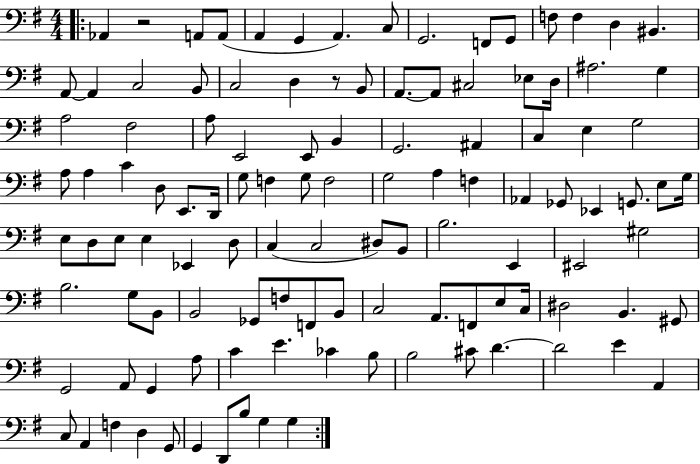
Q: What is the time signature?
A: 4/4